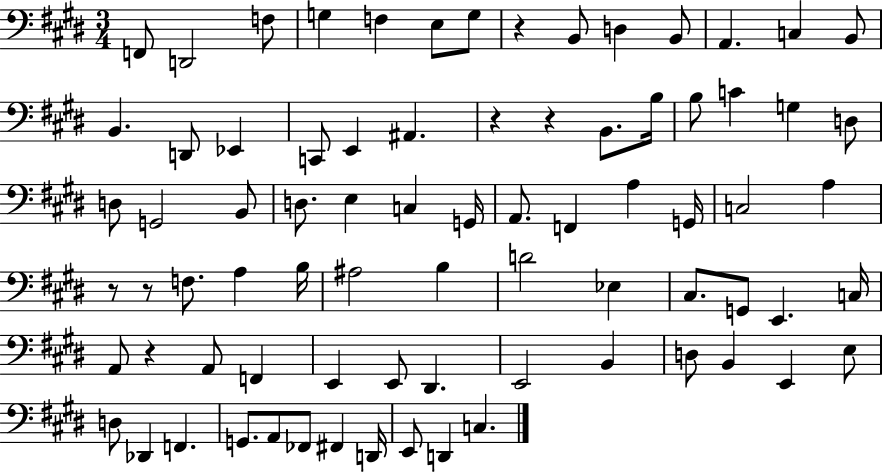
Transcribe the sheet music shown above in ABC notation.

X:1
T:
M:3/4
L:1/8
K:E clef=bass
=F,, =D,,4 =F, | =G,2 =F,2 E, =G, | z2 B,, =D,2 B,, | A,,3 =C,2 B,, |
B,,3 =D,, _E,,2 | =C,, E,,2 ^A,,3 | z2 z2 B,,3/2 B,/2 | B, =C2 =G,2 =D, |
=D, =G,,4 B,, | =D,3/2 E,2 =C,2 =G,,/2 | A,,3/2 =F,,2 A,2 =G,,/2 | =C,4 A,2 |
z z =F,3/2 A,2 B,/2 | ^A,4 B,2 | =D4 _E,2 | C,3/2 =G,, E,,3 =C,/2 |
A,, z2 A,, =F,,2 | E,,2 E,, D,,3 | E,,4 B,,2 | =D, B,,2 E,,2 E, |
=D, _D,,2 =F,,3 | =G,,3/2 A,, _F,, ^F,,2 =D,,/2 | E,, =D,,2 =C,3 |]